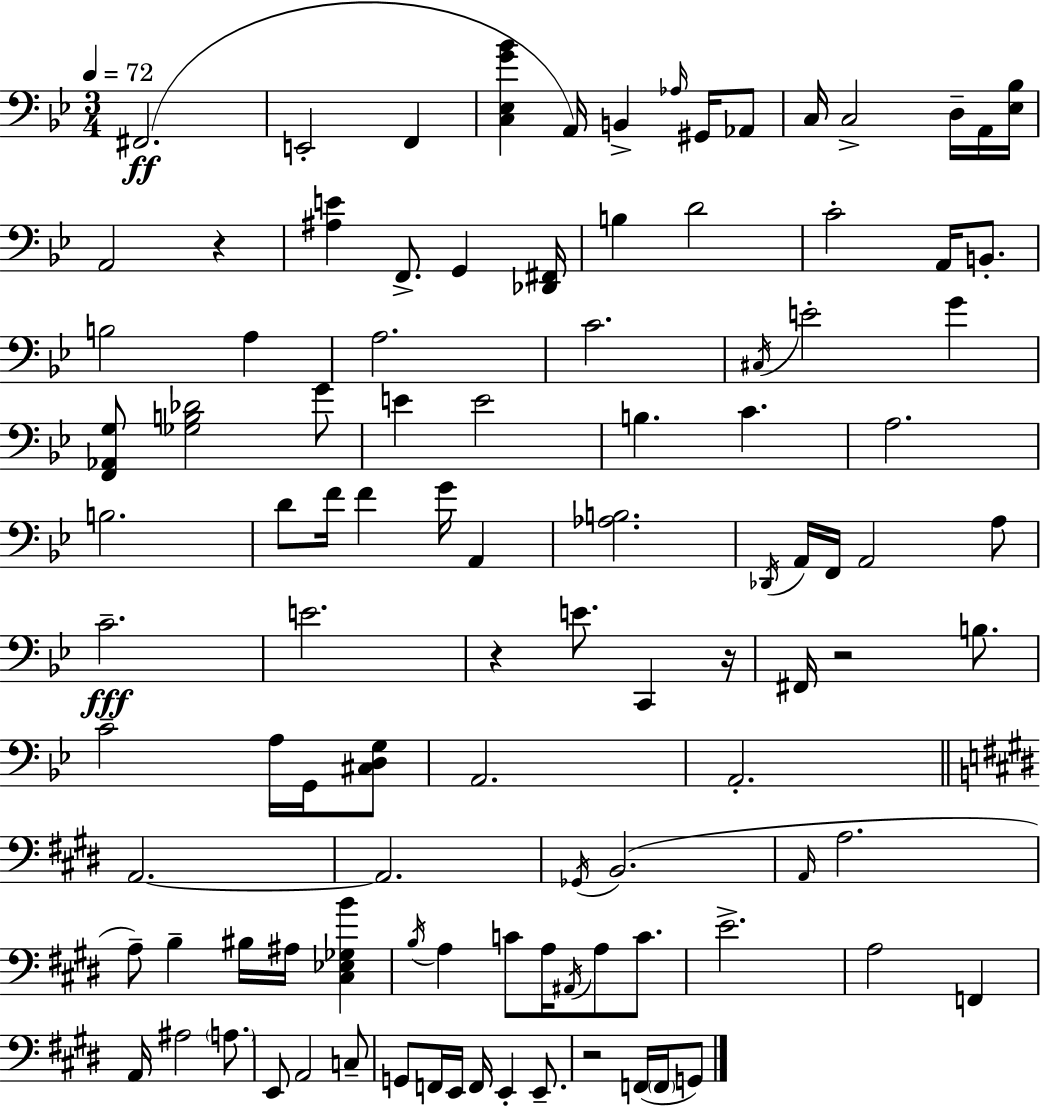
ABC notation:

X:1
T:
M:3/4
L:1/8
Q:1/4=72
K:Gm clef=bass
(!ff!^F,,6 | .=E,,4 F,,2 | [C,E,GB]2 A,,/2) !accent!=B,,2 {_A,/2} ^G,,/2 _A,, | C,/2 !accent!C,4 !tenuto!D,/2 A,,/2 [E,B,]/2 |
A,,4 z2 | [^A,=E]2 !accent!F,,3/2 G,,2 [_D,,^F,,]/2 | =B,2 D4 | .C4 A,,/2 .=B,,3/2 |
=B,4 A,2 | A,6 | C6 | {/^C,/2} .=E4 G2 |
[F,,_A,,G,] [_G,=B,_D]4 =G | =E2 =E4 | =B,3 C3 | A,6 |
=B,6 | D F/2 F2 G/2 A,,2 | [_A,=B,]6 | {/_D,,/2} A,,/2 F,,/2 A,,4 A, |
!fff!!tenuto!C6 | =E6 | z2 =E3/2 C,,2 z/2 | ^F,,/2 z4 =B,3/2 |
!tenuto!C4 A,/2 G,,/2 [^C,D,G,] | A,,6 | .A,,6 ||
K:E clef=bass
A,,6- | A,,6 | {/_G,,/2} (B,,6 | {A,,/2} A,6 |
!tenuto!A,) !tenuto!B,2 ^B,/2 ^A,/2 [C,_E,_G,=B]2 | {/B,/2} A,2 =C A,/2 {/^A,,/2} =A, =C3/2 | !accent!E6 | A,4 =F,,2 |
A,,/2 ^A,4 =A,3/2 | E,, A,,4 !tenuto!=C, | =G,, =F,,/2 E,,/2 =F,,/2 .E,,2 !tenuto!E,,3/2 | z4 (=F,,/2 =F,,/2 =G,,) |]